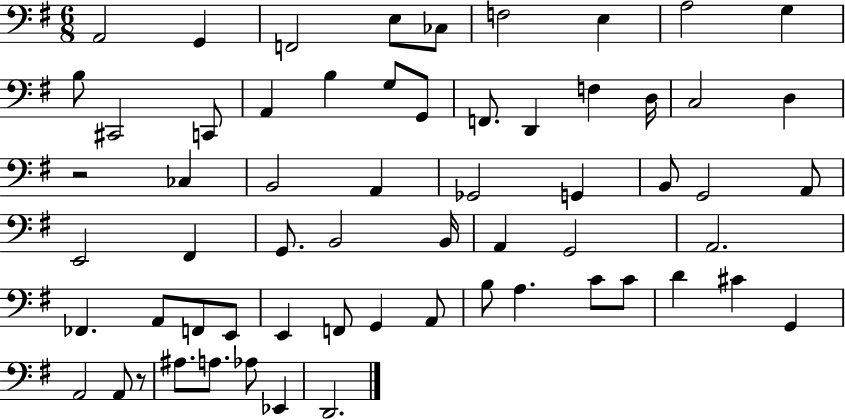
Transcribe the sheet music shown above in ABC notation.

X:1
T:
M:6/8
L:1/8
K:G clef=bass
A,,4 G,,2 | =F,,4 E, _C, | =F,4 E,2 | A,4 G,2 |
B, ^C,,4 =C,, | A,,2 B,2 G, G,, | =F,,3/2 D,,2 =F,2 D,/2 | C,4 D,2 |
z4 _C,2 | B,,4 A,,2 | _G,,4 =G,,2 | B,, G,,4 A,, |
E,,4 F,,2 | G,,3/2 B,,4 B,,/2 | A,,2 G,,4 | A,,6 |
_F,,3 A,, =F,, E,, | E,,2 =F,, G,,2 A,, | B, A,3 C C | D2 ^C2 G,,2 |
A,,4 A,, z | ^A,3/2 =A,3/2 _A, _E,,2 | D,,6 |]